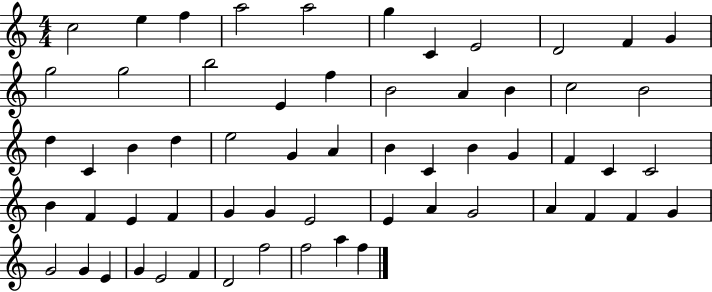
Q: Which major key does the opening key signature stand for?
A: C major